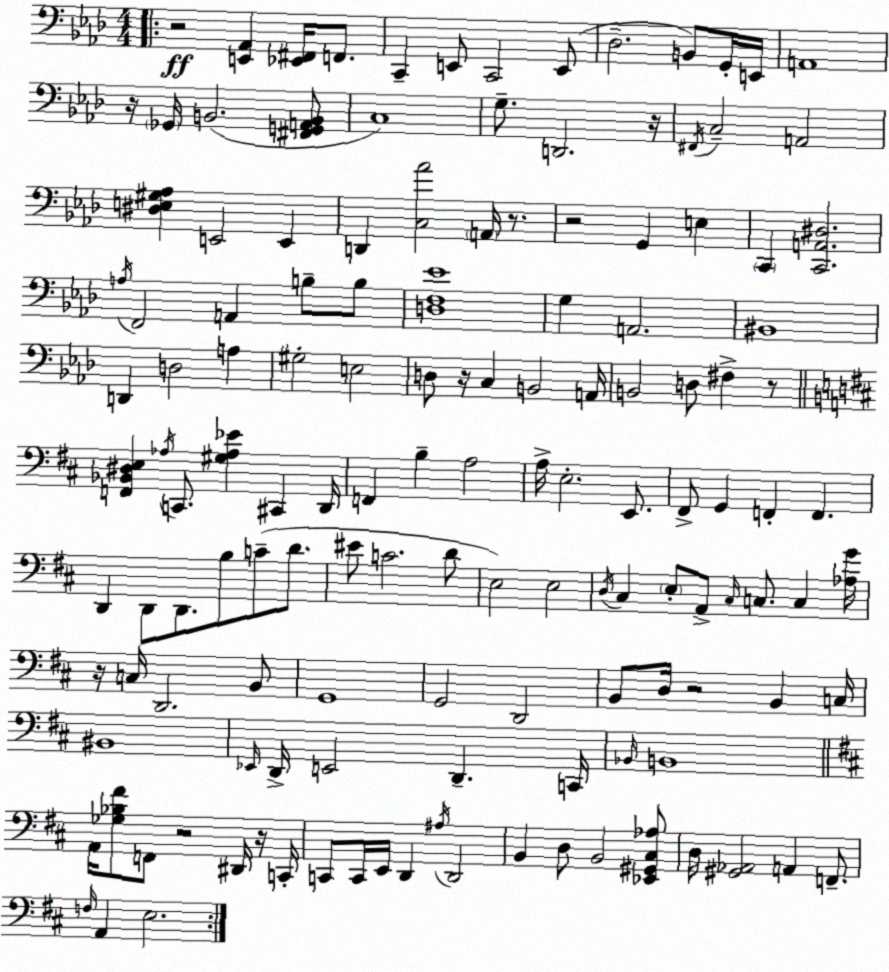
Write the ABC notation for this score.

X:1
T:
M:4/4
L:1/8
K:Ab clef=bass
|: !ff!z4 [=E,,A,,]2 [_E,,^F,,]/2 =F,,3/2 | !tenuto!C,,2 =E,, C,,4 (=E,, | !tenuto!D,6 =B,,) .G,,/2 =E,,/2 | =A,,8 |
z/2 _G,,/2 (=B,,6 [^F,,=G,,=A,,=B,,] | C,8) | !tenuto!G,3/2 =D,,6 z/2 | {/^F,,/2} !tenuto!C,4 =A,,4 |
[^D,=E,^G,A,]2 =E,,4 =E,,2 | =D,,2 [C,A]4 =A,,/2 z3/2 | z4 G,,2 =E,2 | C,,2 [C,,=A,,^D,]6 |
{/=A,/2} F,,4 =A,,2 !tenuto!=B, =B, | [=D,F,E]8 | G,2 =A,,6 | ^B,,8 |
=D,,2 =D,4 =A,2 | .^G,4 =E,4 | =D, z/2 C,2 =B,,4 =A,,/2 | =B,,4 =D, !accent!^F,2 z ||
K:D clef=bass
[=F,,_B,,^D,E,]2 {/_A,/2} =C,,3/2 [^G,_A,_E]2 ^C,,2 =D,,/2 | =F,,2 !tenuto!B,2 A,4 | !accent!A,/2 .E,6 E,,3/2 | !accent!F,, G,,2 .=F,,2 =F,,3 |
D,,2 D,, D,,3/2 B, (!tenuto!=C D3/2 | ^E =C6 D | E,4) E,4 | {/D,/2} C,2 .E, !accent!A,, {C,/2} =C,3/2 =C,2 [_A,G]/2 |
z/2 =C,/2 D,,6 B,, | G,,8 | G,,4 D,,4 | B,, D,/2 z4 B,,2 =C,/2 |
^B,,8 | {_E,,/2} !accent!D,,/2 =E,,4 !tenuto!D,,3 =C,,/2 | {_B,,/2} =B,,8 ||
K:D clef=bass
A,,/2 [_G,_B,F] =F,, z4 ^D,,/2 z/2 .=C,,/2 | =C,, =C,,/2 E,,/2 D,,2 {/^A,/2} D,,4 | B,,2 D, B,,4 [_E,,^G,,C,_A,] | D,/2 [^G,,_A,,]4 =A,,2 !tenuto!=F,,3/2 |
{=F,/2} A,,2 E,6 :|